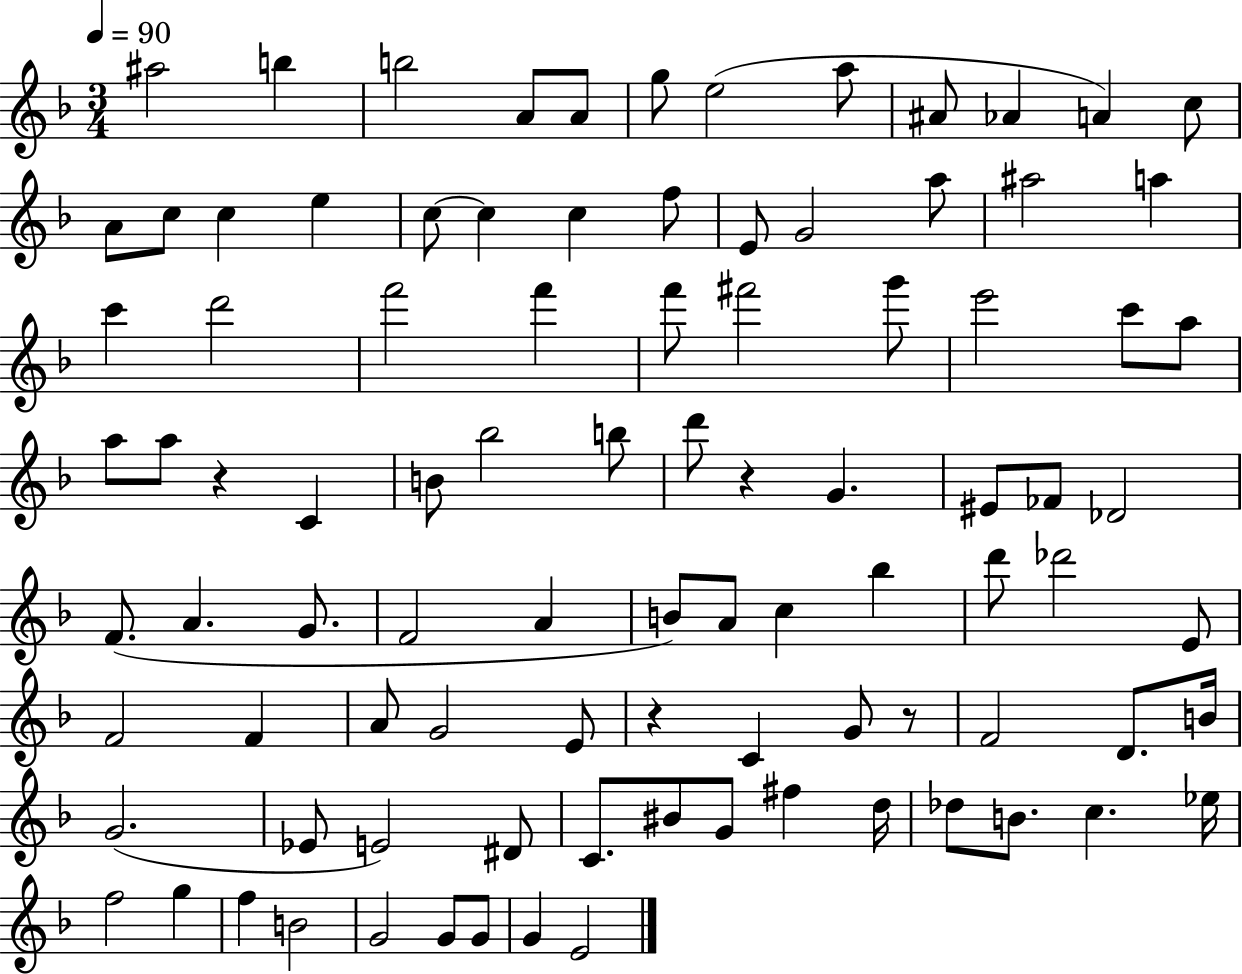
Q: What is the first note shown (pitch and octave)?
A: A#5